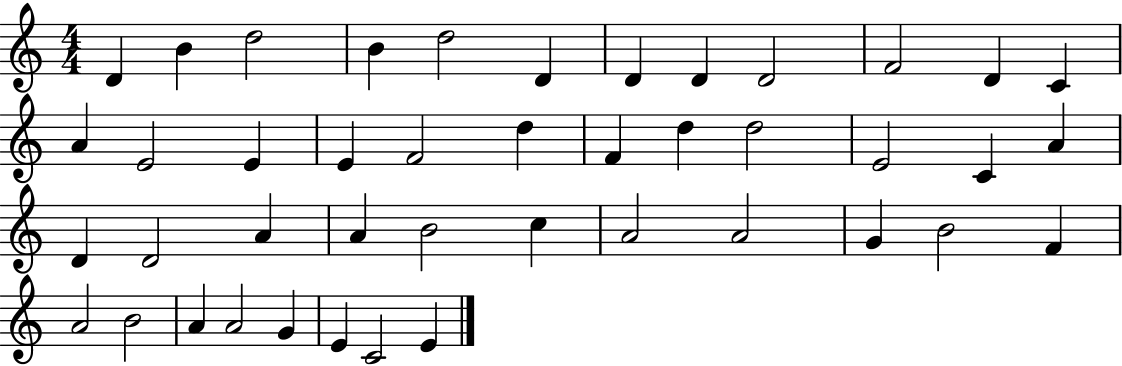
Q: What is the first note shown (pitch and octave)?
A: D4